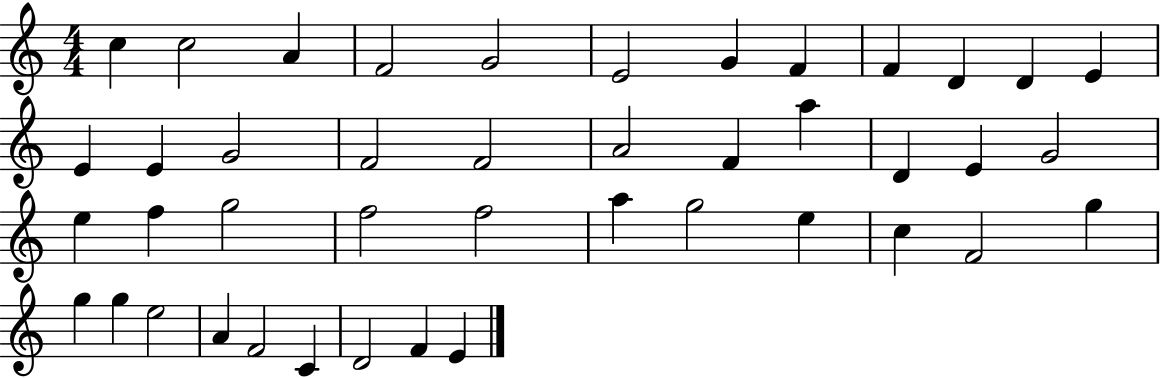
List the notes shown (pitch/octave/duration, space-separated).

C5/q C5/h A4/q F4/h G4/h E4/h G4/q F4/q F4/q D4/q D4/q E4/q E4/q E4/q G4/h F4/h F4/h A4/h F4/q A5/q D4/q E4/q G4/h E5/q F5/q G5/h F5/h F5/h A5/q G5/h E5/q C5/q F4/h G5/q G5/q G5/q E5/h A4/q F4/h C4/q D4/h F4/q E4/q